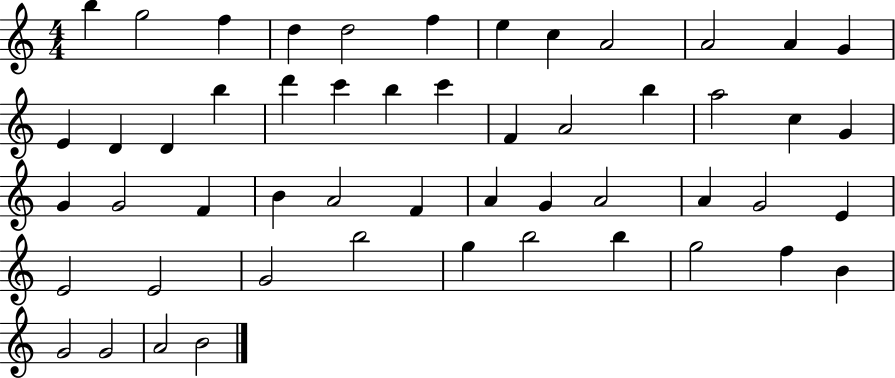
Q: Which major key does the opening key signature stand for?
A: C major